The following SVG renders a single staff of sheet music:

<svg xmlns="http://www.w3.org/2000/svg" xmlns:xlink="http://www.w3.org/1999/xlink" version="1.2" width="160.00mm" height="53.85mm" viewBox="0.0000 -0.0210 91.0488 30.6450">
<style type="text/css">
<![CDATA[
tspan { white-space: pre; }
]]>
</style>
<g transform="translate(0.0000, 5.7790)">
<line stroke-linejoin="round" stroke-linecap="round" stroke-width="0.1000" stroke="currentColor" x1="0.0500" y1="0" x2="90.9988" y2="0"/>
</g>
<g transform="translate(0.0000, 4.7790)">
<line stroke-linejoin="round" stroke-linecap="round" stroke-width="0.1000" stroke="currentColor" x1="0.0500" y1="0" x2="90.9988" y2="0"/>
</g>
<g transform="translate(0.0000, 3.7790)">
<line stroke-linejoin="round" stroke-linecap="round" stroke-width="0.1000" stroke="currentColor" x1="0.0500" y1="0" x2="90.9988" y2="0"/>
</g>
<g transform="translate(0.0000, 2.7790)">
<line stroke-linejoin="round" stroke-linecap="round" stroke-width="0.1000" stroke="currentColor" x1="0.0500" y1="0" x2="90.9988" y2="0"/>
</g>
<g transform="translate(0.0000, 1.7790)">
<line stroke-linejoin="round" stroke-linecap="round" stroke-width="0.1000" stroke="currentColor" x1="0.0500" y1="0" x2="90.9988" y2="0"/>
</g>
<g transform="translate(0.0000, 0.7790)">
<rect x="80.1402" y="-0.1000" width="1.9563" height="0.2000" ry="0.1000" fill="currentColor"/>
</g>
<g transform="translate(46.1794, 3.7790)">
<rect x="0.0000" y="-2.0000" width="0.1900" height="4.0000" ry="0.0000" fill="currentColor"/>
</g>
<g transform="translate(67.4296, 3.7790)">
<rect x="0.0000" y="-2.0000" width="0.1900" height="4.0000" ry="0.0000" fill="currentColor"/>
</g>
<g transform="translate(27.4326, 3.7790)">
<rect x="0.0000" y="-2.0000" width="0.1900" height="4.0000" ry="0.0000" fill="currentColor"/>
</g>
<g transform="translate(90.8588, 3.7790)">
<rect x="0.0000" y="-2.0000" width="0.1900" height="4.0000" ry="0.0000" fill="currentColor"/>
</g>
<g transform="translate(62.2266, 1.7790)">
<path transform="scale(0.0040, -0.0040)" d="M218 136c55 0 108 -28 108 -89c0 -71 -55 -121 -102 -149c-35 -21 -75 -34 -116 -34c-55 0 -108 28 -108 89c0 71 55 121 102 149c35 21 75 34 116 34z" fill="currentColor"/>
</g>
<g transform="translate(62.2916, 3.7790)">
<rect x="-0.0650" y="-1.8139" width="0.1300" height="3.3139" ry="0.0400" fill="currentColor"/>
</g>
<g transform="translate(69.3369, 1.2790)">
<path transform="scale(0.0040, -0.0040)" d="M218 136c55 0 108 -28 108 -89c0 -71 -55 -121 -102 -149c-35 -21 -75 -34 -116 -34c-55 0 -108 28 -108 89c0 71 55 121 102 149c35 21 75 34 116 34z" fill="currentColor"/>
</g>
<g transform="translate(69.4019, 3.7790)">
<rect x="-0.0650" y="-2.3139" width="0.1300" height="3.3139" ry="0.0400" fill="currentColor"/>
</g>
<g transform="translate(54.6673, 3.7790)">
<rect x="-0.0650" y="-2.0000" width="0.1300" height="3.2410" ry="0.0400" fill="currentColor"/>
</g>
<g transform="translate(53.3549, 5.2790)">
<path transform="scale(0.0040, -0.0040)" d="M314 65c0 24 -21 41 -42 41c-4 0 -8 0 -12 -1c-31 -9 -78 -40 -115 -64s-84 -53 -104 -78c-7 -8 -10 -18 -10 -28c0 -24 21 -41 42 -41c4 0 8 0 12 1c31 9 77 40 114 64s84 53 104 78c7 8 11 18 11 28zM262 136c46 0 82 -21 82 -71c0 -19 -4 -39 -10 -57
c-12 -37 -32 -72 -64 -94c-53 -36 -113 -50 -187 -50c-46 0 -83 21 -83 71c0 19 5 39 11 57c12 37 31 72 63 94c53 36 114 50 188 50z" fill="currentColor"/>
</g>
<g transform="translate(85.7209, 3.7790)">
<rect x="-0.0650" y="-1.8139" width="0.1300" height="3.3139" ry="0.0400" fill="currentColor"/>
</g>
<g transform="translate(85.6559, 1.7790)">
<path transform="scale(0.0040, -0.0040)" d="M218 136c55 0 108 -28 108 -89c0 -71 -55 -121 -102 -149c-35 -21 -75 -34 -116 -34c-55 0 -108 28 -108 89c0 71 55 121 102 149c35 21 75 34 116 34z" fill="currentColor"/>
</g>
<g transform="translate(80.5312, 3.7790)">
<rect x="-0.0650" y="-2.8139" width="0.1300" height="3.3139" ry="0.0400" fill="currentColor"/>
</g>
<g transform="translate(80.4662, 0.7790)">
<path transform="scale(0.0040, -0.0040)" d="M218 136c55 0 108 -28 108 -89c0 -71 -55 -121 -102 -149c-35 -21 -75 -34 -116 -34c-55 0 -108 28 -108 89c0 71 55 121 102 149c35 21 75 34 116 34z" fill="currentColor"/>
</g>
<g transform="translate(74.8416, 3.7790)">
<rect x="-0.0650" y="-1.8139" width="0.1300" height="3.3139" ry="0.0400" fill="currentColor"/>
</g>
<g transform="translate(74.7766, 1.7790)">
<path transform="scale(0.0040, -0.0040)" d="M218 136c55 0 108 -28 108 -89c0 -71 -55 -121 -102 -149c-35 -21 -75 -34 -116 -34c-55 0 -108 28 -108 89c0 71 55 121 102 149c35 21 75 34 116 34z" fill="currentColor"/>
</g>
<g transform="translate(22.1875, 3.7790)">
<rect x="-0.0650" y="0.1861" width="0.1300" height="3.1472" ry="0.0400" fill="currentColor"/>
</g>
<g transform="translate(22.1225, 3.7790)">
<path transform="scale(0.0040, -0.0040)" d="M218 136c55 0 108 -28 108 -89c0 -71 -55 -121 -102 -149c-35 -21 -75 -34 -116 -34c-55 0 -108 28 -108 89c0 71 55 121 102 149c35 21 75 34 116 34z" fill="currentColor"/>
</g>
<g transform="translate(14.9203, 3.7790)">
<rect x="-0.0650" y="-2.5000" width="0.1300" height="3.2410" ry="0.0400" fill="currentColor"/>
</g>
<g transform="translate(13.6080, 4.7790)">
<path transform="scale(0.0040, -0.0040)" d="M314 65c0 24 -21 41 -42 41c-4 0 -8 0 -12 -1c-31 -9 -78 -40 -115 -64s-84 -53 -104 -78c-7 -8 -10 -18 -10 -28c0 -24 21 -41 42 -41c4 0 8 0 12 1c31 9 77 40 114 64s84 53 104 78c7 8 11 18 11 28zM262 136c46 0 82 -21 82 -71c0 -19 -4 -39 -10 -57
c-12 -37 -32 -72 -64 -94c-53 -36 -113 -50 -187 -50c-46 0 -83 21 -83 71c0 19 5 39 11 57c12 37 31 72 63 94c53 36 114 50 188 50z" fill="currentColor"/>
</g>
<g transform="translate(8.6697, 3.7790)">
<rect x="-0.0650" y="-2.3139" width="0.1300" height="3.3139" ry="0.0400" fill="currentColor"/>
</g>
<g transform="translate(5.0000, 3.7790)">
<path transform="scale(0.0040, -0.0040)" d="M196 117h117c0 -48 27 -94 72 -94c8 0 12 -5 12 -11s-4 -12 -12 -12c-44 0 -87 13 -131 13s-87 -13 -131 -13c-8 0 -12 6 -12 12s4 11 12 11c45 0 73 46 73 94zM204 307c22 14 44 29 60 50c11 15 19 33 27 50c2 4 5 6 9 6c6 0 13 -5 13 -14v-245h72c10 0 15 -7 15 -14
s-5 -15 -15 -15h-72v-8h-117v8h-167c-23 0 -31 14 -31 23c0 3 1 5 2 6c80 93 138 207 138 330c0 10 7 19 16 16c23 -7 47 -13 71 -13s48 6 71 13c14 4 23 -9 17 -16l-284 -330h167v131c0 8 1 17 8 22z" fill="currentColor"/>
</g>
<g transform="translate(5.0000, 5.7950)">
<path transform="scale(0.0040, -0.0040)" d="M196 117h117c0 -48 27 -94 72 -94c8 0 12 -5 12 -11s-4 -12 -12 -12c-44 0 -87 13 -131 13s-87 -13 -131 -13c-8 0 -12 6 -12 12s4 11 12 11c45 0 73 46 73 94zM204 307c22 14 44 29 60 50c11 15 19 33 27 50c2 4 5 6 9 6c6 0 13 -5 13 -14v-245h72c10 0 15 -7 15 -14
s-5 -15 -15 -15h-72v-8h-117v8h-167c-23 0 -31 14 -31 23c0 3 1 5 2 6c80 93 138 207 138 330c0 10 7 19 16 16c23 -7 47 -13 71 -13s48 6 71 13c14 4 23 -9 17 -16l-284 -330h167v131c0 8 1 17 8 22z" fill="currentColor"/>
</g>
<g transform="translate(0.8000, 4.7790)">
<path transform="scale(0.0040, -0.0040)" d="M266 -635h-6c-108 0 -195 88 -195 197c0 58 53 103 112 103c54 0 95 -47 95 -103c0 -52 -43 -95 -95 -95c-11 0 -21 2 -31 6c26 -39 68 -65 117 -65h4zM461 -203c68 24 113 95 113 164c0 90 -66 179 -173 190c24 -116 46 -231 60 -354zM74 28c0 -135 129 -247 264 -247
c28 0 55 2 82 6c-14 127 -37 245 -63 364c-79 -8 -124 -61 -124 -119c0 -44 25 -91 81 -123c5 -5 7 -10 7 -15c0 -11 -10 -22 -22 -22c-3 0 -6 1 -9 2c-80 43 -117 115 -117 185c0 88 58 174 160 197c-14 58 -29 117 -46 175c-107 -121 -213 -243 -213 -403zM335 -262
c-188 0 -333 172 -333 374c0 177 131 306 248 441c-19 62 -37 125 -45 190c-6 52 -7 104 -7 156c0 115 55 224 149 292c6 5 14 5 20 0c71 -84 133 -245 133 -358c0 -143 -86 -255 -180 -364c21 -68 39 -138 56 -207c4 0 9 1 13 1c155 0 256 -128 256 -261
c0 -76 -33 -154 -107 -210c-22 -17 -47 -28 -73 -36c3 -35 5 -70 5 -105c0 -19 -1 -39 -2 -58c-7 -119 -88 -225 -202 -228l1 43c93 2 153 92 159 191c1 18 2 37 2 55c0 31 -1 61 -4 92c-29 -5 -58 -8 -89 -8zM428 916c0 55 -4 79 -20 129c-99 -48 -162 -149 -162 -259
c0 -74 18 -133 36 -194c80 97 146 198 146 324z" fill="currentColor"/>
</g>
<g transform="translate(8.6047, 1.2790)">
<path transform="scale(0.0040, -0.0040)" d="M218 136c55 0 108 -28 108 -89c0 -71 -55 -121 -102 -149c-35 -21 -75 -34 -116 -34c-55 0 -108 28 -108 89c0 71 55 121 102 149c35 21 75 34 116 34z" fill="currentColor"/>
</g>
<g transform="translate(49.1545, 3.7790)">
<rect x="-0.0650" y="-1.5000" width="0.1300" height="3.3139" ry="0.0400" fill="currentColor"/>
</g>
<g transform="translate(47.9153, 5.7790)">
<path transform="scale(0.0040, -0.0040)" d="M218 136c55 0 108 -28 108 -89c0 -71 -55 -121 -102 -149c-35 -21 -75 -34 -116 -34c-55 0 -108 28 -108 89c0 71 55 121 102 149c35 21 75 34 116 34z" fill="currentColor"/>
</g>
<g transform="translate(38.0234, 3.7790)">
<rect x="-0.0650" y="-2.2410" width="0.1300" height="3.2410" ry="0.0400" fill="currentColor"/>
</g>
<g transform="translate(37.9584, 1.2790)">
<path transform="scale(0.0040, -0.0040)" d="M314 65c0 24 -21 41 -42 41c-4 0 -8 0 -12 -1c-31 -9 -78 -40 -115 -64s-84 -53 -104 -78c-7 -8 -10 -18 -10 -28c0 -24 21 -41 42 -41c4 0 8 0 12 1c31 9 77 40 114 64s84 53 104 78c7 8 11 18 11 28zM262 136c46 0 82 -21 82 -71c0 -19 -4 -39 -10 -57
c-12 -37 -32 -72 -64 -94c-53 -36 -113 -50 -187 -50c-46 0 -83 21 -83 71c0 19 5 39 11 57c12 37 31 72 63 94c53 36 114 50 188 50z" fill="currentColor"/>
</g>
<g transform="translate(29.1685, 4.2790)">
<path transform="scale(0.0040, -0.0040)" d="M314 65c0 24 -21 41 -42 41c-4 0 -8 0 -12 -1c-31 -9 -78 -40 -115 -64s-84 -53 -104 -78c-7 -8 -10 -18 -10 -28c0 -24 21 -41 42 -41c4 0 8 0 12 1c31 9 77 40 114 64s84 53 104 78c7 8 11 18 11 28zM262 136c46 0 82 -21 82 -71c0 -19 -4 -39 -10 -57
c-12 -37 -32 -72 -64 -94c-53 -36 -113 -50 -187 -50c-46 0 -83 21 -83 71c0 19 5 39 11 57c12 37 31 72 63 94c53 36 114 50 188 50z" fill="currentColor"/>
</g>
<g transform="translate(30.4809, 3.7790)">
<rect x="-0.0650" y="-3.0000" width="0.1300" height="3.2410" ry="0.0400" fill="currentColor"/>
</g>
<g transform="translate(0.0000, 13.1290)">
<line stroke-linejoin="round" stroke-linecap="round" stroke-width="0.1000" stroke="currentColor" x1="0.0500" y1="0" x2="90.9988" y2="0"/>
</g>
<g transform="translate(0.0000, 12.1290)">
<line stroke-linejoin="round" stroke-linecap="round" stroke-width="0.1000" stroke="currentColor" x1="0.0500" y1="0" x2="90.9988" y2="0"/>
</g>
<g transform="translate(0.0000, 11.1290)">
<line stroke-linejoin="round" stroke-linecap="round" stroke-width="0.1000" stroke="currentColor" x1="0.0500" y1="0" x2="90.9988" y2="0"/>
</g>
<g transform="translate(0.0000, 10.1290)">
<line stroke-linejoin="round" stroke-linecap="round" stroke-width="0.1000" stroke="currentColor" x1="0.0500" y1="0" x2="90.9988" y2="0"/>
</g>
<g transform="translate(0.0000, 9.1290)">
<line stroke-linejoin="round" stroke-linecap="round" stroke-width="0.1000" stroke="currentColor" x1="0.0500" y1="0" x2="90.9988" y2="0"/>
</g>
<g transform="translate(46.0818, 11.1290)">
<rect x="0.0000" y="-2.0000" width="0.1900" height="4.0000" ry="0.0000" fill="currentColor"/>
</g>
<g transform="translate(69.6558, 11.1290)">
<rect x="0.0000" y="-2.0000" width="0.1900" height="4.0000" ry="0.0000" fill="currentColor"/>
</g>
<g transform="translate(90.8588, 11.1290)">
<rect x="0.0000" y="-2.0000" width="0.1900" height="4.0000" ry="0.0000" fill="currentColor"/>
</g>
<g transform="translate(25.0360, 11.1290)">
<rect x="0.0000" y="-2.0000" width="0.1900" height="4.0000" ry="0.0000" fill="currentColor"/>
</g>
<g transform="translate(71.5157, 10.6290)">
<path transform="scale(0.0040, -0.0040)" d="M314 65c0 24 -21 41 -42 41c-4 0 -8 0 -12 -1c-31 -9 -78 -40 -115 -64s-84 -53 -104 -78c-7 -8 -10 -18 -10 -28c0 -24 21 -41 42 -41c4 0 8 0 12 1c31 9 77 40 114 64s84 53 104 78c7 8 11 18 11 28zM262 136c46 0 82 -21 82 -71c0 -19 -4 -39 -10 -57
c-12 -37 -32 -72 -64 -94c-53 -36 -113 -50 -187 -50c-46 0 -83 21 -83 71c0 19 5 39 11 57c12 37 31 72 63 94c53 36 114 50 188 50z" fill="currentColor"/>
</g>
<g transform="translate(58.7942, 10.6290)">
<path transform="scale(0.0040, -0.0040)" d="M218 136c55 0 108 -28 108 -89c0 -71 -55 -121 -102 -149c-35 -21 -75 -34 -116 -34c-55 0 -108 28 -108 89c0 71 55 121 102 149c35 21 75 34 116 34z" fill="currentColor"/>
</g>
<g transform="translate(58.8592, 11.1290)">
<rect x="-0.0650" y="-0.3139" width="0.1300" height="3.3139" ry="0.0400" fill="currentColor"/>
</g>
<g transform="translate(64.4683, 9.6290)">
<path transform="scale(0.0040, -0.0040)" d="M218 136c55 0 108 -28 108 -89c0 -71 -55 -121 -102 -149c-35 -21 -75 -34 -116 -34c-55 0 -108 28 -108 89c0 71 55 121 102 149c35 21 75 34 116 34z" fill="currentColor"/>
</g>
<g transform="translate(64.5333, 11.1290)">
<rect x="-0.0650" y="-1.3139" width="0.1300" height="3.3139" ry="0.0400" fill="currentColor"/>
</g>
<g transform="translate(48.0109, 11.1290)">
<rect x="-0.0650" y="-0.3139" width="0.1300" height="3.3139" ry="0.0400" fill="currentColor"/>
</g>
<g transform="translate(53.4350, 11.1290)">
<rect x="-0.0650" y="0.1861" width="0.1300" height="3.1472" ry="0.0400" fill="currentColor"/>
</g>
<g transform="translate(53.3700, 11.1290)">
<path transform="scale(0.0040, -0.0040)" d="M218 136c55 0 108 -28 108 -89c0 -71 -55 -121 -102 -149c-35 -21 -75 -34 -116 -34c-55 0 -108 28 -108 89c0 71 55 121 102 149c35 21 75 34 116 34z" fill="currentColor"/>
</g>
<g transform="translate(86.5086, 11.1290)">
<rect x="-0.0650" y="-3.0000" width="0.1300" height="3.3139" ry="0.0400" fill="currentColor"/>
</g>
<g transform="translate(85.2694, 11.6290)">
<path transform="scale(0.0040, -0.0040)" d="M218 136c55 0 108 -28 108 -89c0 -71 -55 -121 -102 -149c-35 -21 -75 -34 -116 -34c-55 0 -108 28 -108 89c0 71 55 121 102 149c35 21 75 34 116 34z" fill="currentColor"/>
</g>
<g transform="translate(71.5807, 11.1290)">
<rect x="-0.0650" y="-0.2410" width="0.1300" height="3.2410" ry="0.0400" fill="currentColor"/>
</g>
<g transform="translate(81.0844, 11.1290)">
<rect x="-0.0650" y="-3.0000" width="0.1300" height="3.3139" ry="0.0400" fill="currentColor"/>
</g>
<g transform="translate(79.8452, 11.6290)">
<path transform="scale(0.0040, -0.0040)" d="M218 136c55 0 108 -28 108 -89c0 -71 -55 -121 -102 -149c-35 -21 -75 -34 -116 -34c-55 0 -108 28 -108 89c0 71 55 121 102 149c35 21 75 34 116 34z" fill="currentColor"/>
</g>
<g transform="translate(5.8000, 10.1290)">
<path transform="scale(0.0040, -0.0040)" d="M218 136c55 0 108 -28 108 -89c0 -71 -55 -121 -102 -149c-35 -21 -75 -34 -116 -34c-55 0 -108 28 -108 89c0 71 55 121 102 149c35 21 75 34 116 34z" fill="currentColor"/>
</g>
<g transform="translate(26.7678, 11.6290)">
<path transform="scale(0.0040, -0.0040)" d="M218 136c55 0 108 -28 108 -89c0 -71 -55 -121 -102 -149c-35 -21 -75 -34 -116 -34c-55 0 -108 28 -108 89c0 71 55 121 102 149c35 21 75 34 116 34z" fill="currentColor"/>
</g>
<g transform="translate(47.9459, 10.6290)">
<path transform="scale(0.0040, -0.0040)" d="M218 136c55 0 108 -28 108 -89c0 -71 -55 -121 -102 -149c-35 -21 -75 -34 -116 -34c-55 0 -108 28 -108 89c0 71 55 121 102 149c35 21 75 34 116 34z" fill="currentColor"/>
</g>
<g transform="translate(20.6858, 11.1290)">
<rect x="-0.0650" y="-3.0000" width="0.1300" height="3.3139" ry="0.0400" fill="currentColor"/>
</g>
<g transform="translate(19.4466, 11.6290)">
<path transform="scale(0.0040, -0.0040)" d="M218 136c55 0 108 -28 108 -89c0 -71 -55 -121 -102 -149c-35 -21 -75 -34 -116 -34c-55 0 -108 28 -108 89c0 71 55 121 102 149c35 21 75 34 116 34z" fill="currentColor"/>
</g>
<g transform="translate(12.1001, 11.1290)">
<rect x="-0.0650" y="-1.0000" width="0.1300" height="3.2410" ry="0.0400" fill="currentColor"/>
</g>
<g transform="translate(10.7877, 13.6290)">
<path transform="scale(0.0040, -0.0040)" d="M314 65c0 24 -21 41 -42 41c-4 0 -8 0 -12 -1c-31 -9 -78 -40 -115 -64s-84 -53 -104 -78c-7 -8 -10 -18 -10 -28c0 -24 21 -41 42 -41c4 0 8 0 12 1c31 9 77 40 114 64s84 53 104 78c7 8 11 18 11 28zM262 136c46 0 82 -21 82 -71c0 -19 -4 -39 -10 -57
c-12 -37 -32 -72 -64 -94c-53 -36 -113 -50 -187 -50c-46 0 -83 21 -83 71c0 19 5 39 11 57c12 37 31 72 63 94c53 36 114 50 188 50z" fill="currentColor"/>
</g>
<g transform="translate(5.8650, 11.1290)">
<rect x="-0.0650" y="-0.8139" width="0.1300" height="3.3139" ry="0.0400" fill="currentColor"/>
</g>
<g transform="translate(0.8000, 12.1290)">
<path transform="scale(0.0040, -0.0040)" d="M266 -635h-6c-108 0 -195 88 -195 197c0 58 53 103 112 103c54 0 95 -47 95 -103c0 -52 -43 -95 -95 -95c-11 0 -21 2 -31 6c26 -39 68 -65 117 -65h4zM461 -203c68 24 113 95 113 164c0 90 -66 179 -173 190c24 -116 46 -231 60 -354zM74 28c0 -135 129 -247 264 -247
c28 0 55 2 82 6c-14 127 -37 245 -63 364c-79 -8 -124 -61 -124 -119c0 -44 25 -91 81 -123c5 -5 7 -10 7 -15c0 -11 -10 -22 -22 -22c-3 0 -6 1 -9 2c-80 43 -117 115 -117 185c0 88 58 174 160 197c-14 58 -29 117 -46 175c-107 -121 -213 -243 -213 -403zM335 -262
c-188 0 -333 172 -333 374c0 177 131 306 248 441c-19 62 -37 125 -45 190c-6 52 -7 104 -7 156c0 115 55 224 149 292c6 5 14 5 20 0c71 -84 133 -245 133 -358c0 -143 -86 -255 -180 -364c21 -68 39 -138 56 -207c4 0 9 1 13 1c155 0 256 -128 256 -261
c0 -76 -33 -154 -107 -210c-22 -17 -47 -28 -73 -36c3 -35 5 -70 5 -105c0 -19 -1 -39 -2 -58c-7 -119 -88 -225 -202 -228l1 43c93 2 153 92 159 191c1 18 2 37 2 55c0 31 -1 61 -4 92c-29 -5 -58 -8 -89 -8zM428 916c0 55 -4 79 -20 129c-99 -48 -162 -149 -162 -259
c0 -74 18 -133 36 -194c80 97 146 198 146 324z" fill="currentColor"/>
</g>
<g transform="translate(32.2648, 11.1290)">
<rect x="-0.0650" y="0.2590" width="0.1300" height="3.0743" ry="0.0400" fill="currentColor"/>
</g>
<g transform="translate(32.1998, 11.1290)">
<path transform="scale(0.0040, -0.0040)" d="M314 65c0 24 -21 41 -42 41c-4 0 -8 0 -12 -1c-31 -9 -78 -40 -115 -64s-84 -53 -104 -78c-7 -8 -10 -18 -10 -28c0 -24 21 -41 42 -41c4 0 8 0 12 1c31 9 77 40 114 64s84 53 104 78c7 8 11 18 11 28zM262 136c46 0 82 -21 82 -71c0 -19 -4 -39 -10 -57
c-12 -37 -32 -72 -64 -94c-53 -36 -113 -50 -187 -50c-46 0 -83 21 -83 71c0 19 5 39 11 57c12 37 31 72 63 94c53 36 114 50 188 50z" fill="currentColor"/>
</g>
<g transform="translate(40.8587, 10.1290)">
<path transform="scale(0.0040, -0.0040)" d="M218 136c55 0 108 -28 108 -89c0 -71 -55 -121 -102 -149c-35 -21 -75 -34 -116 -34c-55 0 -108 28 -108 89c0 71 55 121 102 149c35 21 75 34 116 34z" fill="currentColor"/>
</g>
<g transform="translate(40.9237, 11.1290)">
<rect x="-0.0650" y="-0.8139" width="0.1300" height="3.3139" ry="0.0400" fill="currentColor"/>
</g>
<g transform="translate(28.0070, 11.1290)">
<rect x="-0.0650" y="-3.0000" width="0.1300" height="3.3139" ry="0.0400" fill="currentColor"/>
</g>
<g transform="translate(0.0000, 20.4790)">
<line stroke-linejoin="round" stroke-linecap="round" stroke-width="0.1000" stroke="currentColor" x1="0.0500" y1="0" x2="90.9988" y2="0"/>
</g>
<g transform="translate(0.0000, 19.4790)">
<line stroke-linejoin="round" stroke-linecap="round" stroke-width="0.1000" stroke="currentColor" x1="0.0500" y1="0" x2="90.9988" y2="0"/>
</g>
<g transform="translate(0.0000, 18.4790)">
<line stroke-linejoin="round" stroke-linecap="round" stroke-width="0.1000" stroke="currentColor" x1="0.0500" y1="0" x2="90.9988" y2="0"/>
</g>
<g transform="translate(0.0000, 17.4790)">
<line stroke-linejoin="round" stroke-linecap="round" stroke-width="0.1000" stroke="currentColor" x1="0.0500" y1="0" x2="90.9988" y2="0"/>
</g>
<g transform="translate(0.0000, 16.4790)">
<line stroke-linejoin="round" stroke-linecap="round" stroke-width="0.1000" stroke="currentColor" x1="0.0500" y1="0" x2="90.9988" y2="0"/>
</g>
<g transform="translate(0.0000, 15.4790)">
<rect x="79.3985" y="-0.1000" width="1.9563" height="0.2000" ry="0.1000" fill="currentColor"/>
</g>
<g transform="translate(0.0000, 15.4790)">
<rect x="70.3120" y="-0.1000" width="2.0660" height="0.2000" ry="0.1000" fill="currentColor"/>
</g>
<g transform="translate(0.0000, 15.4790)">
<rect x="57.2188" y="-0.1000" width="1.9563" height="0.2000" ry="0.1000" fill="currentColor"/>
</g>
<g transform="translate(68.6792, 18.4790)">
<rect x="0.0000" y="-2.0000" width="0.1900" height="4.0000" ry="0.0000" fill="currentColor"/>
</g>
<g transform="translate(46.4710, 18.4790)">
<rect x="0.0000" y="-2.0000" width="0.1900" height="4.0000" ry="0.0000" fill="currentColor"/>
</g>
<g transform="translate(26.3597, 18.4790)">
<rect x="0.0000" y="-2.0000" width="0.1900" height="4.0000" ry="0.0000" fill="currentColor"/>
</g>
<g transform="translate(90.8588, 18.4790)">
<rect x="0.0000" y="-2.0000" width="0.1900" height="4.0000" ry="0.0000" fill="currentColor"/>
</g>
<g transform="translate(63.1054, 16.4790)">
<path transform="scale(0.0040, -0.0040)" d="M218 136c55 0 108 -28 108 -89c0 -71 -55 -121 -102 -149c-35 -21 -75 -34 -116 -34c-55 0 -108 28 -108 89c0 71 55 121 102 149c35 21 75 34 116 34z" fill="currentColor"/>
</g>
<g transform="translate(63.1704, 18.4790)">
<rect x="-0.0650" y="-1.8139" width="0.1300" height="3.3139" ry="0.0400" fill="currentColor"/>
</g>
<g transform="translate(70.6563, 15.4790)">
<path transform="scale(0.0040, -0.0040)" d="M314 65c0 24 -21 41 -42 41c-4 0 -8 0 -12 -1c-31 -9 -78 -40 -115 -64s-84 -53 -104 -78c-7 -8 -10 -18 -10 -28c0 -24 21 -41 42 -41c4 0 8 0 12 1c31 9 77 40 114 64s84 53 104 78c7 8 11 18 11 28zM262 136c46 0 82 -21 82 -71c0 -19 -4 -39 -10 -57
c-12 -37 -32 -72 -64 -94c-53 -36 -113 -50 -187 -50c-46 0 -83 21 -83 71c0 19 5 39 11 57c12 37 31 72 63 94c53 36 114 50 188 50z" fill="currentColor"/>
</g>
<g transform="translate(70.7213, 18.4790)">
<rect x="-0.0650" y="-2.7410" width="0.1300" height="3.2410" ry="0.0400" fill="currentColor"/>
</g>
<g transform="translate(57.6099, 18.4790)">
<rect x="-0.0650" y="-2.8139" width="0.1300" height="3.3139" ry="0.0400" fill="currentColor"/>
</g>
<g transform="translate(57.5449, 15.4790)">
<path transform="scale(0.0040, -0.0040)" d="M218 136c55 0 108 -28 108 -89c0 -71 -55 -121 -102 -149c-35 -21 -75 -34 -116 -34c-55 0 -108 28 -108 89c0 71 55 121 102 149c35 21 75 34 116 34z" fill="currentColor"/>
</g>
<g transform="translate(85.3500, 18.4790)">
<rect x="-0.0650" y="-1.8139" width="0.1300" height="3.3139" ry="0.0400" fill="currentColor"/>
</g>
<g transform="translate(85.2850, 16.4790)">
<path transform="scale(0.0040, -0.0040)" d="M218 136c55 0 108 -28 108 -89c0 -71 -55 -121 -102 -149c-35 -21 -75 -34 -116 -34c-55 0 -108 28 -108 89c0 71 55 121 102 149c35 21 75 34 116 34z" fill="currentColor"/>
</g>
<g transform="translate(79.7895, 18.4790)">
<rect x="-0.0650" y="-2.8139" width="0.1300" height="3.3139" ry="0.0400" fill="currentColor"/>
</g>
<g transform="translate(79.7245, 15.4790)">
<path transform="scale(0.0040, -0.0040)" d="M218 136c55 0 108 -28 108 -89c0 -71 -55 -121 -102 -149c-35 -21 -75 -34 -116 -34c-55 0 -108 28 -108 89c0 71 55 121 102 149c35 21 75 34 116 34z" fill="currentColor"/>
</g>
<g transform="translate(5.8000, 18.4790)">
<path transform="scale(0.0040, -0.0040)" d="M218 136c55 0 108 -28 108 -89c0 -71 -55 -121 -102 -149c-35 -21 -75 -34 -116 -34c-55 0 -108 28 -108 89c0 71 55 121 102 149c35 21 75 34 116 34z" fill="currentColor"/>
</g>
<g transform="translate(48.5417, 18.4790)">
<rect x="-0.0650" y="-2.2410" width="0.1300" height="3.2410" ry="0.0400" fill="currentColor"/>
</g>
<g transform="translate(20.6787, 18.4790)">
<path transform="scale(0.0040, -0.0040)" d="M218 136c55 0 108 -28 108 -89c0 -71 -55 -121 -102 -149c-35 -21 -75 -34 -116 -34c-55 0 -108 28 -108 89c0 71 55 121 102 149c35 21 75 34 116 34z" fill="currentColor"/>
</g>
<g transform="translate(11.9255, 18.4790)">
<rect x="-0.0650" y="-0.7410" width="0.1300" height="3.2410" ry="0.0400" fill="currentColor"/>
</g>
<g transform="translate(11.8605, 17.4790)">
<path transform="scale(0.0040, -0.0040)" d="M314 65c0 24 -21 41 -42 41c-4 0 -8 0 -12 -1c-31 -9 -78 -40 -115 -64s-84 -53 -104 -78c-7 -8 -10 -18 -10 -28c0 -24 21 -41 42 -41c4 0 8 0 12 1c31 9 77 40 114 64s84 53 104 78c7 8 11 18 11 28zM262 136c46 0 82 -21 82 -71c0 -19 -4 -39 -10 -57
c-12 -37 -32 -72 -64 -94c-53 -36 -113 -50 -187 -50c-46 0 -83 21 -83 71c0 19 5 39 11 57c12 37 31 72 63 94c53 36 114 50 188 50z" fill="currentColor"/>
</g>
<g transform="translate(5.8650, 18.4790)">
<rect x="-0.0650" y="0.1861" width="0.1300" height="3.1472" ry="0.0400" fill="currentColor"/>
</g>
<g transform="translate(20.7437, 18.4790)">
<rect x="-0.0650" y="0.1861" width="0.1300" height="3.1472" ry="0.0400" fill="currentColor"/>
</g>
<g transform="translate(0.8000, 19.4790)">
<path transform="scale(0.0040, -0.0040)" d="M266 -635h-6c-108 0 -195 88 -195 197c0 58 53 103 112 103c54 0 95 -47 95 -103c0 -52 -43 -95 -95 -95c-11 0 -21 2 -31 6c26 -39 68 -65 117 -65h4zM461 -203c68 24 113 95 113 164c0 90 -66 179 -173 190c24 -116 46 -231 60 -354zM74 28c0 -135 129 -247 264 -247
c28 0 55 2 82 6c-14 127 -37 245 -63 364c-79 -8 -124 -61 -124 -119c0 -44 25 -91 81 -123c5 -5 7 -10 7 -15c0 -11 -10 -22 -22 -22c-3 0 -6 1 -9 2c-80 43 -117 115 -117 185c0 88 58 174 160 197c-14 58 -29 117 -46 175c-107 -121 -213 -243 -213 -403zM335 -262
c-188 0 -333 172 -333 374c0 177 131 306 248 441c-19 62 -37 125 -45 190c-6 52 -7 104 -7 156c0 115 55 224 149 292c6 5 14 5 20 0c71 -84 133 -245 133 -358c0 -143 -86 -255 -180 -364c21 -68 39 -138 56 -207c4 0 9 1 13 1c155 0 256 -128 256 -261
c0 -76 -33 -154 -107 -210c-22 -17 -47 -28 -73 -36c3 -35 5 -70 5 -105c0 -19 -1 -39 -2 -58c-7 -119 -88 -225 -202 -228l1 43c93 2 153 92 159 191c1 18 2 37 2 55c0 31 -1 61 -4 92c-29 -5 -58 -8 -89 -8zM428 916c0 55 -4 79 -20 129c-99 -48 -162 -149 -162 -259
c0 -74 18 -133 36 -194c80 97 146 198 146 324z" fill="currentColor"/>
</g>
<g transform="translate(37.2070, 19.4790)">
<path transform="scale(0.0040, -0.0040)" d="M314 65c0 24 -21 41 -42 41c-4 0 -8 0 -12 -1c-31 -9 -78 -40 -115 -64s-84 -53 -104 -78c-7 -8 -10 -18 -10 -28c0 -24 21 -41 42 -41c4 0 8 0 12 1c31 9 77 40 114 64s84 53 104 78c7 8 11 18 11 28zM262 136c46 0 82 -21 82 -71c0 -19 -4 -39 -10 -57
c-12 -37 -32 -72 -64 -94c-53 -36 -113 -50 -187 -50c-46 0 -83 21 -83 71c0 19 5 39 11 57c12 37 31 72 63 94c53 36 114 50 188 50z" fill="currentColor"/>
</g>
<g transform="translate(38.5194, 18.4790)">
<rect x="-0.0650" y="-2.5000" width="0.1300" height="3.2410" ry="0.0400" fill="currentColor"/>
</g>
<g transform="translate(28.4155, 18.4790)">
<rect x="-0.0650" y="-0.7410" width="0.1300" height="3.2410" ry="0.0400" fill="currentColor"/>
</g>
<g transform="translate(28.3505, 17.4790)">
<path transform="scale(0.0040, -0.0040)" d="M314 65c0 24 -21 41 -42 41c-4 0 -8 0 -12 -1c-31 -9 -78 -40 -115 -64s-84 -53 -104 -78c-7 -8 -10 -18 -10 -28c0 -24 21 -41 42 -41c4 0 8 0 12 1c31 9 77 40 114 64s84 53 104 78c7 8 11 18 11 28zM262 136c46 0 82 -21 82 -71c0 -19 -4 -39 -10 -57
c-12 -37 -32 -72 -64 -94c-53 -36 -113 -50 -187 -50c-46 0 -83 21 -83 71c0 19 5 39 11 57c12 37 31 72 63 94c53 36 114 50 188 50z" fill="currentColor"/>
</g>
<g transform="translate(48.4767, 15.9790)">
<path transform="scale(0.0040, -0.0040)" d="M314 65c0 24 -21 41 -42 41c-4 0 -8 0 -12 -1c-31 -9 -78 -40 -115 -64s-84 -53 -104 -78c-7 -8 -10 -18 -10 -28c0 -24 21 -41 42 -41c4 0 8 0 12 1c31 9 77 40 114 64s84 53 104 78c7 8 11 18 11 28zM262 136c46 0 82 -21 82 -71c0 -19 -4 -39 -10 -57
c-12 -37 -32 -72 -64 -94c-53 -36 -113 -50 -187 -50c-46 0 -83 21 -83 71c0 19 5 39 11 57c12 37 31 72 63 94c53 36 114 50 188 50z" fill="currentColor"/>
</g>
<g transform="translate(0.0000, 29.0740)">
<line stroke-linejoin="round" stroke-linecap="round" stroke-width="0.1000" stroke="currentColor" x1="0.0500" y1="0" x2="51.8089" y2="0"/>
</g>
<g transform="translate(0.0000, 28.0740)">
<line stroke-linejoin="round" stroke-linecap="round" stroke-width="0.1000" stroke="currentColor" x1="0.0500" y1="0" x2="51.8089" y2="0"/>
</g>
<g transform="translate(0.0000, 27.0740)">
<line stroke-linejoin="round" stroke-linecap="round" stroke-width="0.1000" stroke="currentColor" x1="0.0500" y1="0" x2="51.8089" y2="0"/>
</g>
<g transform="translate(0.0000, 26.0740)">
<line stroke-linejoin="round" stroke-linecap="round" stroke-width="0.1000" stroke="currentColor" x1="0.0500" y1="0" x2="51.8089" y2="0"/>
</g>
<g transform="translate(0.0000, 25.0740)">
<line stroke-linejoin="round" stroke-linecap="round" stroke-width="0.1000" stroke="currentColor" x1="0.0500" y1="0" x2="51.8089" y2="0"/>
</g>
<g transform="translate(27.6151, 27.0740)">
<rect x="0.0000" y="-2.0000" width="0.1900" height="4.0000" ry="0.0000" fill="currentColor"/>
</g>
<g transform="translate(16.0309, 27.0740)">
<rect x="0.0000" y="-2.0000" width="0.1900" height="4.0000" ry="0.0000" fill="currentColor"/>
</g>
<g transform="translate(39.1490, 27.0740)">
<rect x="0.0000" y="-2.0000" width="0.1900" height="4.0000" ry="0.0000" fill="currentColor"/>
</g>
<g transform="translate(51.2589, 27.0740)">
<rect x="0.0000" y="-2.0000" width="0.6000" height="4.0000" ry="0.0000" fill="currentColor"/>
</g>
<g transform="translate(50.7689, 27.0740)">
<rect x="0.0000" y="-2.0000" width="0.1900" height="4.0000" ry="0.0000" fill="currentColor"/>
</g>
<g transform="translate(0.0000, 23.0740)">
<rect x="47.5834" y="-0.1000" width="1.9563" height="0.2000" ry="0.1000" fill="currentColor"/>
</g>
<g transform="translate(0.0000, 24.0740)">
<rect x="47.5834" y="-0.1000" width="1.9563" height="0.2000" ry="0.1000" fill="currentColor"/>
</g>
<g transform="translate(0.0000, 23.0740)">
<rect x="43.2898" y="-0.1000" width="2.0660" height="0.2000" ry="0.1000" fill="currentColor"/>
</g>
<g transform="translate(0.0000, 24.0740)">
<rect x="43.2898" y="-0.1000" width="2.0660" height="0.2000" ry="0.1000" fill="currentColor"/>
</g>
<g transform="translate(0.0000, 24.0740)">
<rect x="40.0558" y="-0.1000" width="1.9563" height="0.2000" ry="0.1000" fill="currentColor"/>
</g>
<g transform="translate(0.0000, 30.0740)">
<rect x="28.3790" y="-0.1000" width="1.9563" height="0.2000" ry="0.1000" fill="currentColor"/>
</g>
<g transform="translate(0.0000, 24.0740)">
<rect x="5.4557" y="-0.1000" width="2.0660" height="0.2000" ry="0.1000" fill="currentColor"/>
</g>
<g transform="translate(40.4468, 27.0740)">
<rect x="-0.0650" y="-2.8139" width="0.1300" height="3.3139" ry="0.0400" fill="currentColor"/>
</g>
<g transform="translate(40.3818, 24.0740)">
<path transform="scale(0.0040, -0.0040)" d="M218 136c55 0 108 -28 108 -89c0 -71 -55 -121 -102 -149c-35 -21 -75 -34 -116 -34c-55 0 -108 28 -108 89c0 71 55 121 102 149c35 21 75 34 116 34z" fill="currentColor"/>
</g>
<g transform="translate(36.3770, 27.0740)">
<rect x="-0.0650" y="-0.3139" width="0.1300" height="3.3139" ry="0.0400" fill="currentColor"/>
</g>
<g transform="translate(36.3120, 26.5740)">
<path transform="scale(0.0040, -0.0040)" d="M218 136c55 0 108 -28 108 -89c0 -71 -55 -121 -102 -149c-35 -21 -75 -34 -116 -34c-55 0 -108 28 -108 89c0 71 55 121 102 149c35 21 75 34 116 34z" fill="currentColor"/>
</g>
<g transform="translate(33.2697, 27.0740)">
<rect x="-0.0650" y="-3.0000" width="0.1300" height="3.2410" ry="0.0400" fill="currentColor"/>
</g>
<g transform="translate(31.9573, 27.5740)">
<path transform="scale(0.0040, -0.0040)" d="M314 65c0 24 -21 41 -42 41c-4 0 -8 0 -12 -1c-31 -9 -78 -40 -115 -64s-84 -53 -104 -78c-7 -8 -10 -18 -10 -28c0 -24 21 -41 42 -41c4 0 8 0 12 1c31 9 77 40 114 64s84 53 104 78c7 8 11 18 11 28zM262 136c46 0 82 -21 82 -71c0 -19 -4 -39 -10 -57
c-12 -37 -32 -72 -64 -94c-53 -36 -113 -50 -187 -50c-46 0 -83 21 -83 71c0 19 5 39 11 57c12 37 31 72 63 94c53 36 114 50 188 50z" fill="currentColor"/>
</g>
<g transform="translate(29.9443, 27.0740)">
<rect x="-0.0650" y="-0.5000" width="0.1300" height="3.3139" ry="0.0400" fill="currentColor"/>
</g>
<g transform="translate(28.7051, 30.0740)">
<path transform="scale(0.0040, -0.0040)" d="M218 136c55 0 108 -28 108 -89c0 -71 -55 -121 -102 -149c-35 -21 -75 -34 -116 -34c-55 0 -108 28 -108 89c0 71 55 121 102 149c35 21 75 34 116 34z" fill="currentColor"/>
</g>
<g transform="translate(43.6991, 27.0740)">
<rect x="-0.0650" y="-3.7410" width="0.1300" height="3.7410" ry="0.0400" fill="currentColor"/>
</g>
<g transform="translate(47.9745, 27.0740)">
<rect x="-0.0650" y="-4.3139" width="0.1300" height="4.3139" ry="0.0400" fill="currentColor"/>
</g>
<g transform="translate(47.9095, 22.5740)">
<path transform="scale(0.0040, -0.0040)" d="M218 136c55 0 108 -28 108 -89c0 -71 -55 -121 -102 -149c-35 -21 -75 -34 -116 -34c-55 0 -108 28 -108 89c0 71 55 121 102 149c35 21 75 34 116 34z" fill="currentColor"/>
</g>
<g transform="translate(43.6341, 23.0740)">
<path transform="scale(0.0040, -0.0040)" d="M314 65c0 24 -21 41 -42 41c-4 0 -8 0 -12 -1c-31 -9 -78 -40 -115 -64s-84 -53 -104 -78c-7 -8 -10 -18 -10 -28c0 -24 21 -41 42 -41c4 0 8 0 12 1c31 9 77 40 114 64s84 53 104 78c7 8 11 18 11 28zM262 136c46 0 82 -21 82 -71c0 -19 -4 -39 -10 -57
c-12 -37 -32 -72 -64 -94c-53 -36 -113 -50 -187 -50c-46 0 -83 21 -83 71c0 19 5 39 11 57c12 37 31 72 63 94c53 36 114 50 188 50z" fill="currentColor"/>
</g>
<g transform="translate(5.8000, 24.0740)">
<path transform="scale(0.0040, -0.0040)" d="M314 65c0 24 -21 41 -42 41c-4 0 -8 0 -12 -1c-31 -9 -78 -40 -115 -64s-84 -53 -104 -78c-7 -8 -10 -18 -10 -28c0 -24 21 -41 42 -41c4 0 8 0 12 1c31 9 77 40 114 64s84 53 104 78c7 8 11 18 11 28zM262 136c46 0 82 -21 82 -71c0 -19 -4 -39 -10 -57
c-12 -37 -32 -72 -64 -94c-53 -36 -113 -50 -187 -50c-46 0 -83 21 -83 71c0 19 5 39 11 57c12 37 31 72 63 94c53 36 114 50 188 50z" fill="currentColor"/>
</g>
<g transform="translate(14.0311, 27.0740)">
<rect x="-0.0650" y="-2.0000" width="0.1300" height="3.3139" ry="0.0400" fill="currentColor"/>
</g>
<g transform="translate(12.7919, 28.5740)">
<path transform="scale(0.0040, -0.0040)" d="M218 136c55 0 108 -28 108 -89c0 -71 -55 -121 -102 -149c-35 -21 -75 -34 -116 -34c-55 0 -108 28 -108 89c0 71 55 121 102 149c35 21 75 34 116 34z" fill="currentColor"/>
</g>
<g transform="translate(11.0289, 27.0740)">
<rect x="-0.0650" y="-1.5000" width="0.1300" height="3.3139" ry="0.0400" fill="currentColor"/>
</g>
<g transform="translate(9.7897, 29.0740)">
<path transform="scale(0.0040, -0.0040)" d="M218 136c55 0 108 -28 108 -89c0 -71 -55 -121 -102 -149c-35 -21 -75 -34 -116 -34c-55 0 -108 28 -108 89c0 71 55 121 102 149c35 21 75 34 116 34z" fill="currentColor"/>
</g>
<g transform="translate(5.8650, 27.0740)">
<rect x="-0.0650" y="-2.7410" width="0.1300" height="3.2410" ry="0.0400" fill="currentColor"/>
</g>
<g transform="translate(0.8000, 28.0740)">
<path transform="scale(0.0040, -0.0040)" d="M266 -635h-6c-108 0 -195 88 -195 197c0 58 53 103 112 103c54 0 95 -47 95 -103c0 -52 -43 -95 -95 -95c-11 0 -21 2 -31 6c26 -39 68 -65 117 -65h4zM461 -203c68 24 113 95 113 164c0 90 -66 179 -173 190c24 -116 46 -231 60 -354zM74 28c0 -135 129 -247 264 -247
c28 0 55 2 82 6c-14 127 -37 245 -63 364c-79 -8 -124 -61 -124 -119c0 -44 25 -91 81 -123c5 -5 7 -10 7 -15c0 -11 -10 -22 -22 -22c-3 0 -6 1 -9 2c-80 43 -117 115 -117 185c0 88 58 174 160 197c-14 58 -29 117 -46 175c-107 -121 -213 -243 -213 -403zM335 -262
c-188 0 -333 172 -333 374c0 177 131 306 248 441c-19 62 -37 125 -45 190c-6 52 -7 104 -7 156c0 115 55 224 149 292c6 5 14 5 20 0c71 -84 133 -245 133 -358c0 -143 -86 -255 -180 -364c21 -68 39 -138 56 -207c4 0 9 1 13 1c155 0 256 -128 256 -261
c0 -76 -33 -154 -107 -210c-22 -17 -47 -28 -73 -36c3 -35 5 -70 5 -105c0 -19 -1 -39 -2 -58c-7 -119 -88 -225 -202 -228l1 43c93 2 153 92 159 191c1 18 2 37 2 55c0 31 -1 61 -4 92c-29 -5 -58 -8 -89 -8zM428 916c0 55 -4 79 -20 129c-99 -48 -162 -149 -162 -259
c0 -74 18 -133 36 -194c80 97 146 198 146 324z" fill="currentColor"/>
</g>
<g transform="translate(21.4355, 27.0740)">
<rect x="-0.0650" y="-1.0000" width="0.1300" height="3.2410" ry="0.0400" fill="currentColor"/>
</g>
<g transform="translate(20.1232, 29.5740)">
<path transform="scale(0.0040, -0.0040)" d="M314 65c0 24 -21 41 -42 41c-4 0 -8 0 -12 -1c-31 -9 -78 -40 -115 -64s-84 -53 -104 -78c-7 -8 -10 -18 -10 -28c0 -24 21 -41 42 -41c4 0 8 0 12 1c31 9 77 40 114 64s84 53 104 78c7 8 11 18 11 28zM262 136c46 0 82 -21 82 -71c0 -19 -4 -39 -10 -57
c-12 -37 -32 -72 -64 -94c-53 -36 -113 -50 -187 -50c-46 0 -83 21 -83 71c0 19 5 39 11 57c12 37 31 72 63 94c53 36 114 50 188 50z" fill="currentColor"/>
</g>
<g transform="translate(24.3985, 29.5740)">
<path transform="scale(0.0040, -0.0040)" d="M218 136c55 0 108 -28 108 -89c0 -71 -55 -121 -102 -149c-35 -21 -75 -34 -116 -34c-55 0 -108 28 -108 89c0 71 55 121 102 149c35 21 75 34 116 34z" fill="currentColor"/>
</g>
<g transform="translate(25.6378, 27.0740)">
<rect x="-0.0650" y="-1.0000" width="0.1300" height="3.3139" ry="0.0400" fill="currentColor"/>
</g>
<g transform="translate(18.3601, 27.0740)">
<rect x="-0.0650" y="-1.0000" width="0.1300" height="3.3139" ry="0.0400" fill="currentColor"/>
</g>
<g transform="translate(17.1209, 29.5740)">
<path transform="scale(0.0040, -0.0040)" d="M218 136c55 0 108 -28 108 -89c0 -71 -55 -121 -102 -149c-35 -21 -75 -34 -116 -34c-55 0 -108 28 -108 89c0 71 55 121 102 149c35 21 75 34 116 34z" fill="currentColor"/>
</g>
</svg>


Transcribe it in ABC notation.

X:1
T:
M:4/4
L:1/8
K:C
g2 G4 B2 | A4 g4 | E2 F4 f2 | g2 f2 a2 f2 |
d2 D4 A2 | A2 B4 d2 | c2 B2 c2 e2 | c4 A2 A2 |
B2 d4 B2 | d4 G4 | g4 a2 f2 | a4 a2 f2 |
a4 E2 F2 | D2 D4 D2 | C2 A4 c2 | a2 c'4 d'2 |]